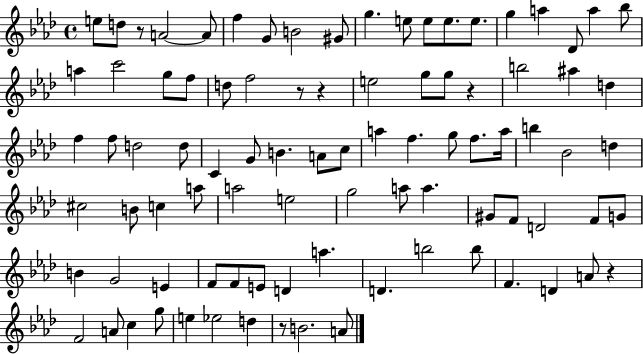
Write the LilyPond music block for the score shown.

{
  \clef treble
  \time 4/4
  \defaultTimeSignature
  \key aes \major
  e''8 d''8 r8 a'2~ a'8 | f''4 g'8 b'2 gis'8 | g''4. e''8 e''8 e''8. e''8. | g''4 a''4 des'8 a''4 bes''8 | \break a''4 c'''2 g''8 f''8 | d''8 f''2 r8 r4 | e''2 g''8 g''8 r4 | b''2 ais''4 d''4 | \break f''4 f''8 d''2 d''8 | c'4 g'8 b'4. a'8 c''8 | a''4 f''4. g''8 f''8. a''16 | b''4 bes'2 d''4 | \break cis''2 b'8 c''4 a''8 | a''2 e''2 | g''2 a''8 a''4. | gis'8 f'8 d'2 f'8 g'8 | \break b'4 g'2 e'4 | f'8 f'8 e'8 d'4 a''4. | d'4. b''2 b''8 | f'4. d'4 a'8 r4 | \break f'2 a'8 c''4 g''8 | e''4 ees''2 d''4 | r8 b'2. a'8 | \bar "|."
}